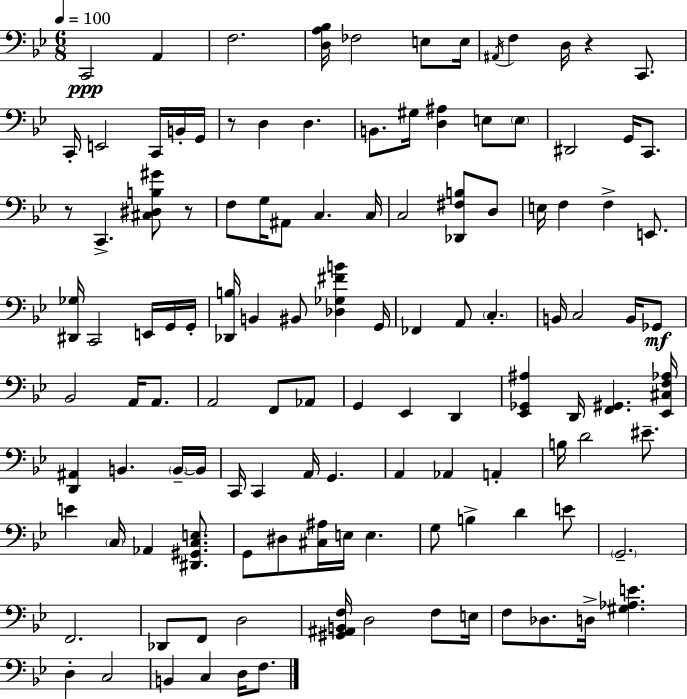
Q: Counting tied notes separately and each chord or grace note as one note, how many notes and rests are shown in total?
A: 120